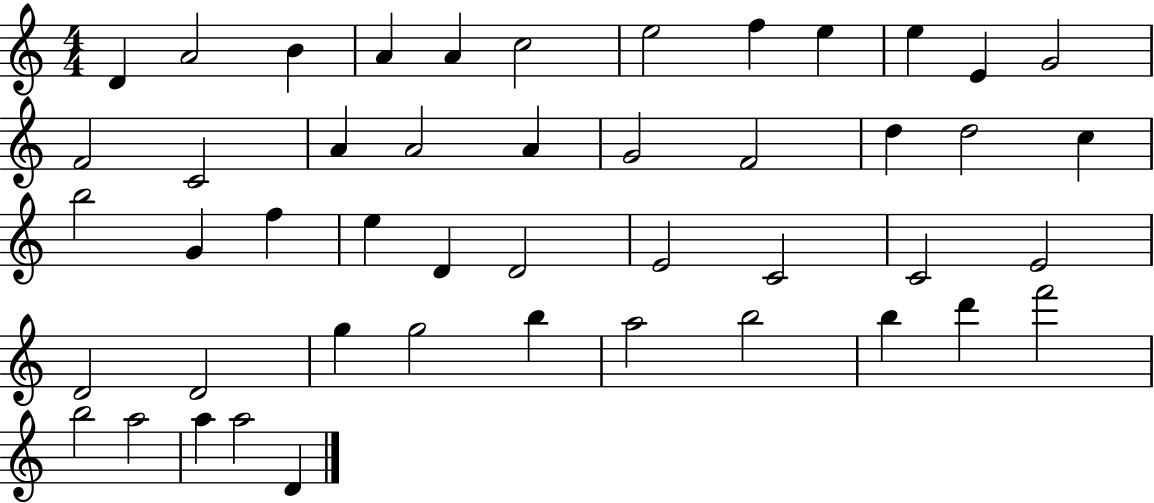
{
  \clef treble
  \numericTimeSignature
  \time 4/4
  \key c \major
  d'4 a'2 b'4 | a'4 a'4 c''2 | e''2 f''4 e''4 | e''4 e'4 g'2 | \break f'2 c'2 | a'4 a'2 a'4 | g'2 f'2 | d''4 d''2 c''4 | \break b''2 g'4 f''4 | e''4 d'4 d'2 | e'2 c'2 | c'2 e'2 | \break d'2 d'2 | g''4 g''2 b''4 | a''2 b''2 | b''4 d'''4 f'''2 | \break b''2 a''2 | a''4 a''2 d'4 | \bar "|."
}